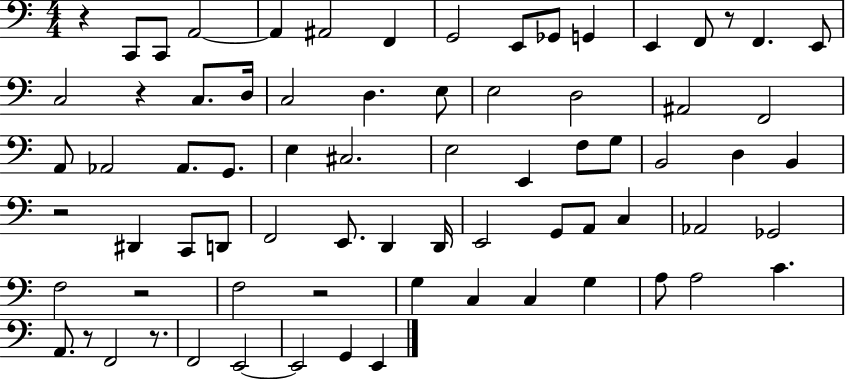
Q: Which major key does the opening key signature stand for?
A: C major